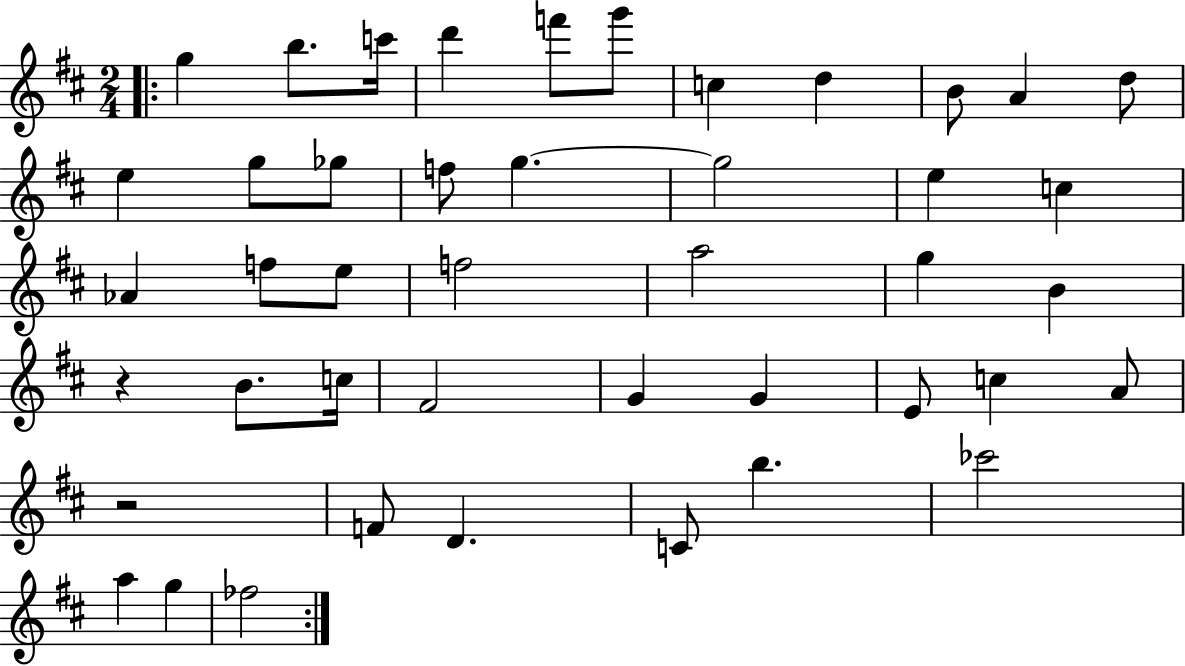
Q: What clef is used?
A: treble